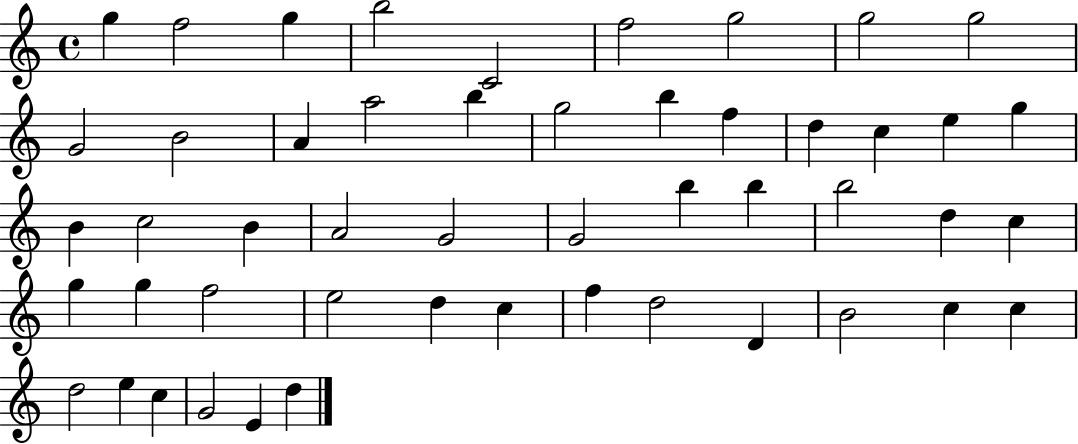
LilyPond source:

{
  \clef treble
  \time 4/4
  \defaultTimeSignature
  \key c \major
  g''4 f''2 g''4 | b''2 c'2 | f''2 g''2 | g''2 g''2 | \break g'2 b'2 | a'4 a''2 b''4 | g''2 b''4 f''4 | d''4 c''4 e''4 g''4 | \break b'4 c''2 b'4 | a'2 g'2 | g'2 b''4 b''4 | b''2 d''4 c''4 | \break g''4 g''4 f''2 | e''2 d''4 c''4 | f''4 d''2 d'4 | b'2 c''4 c''4 | \break d''2 e''4 c''4 | g'2 e'4 d''4 | \bar "|."
}